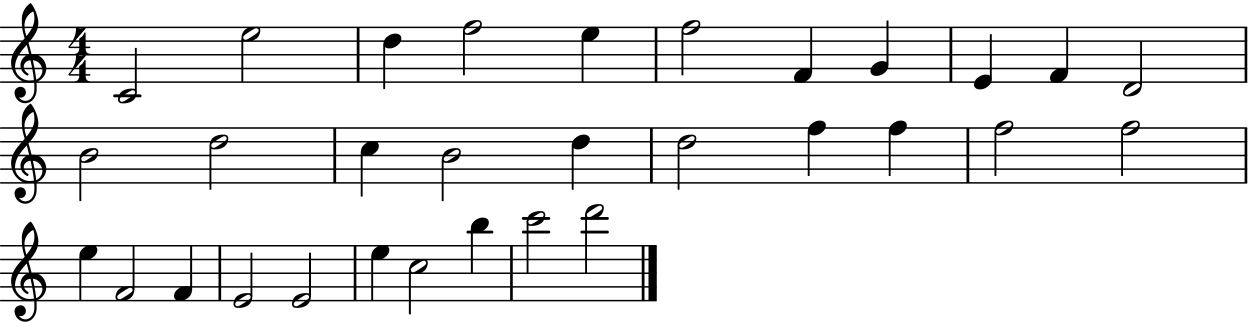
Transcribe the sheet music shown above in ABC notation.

X:1
T:
M:4/4
L:1/8
K:C
C4 e4 | d2 f4 e2 | f4 F2 G2 | E2 F2 D4 |
B4 d4 | c2 B4 d2 | d4 f2 f2 | f4 f4 |
e2 F4 F2 | E4 E4 | e2 c4 b2 | c'4 d'4 |]